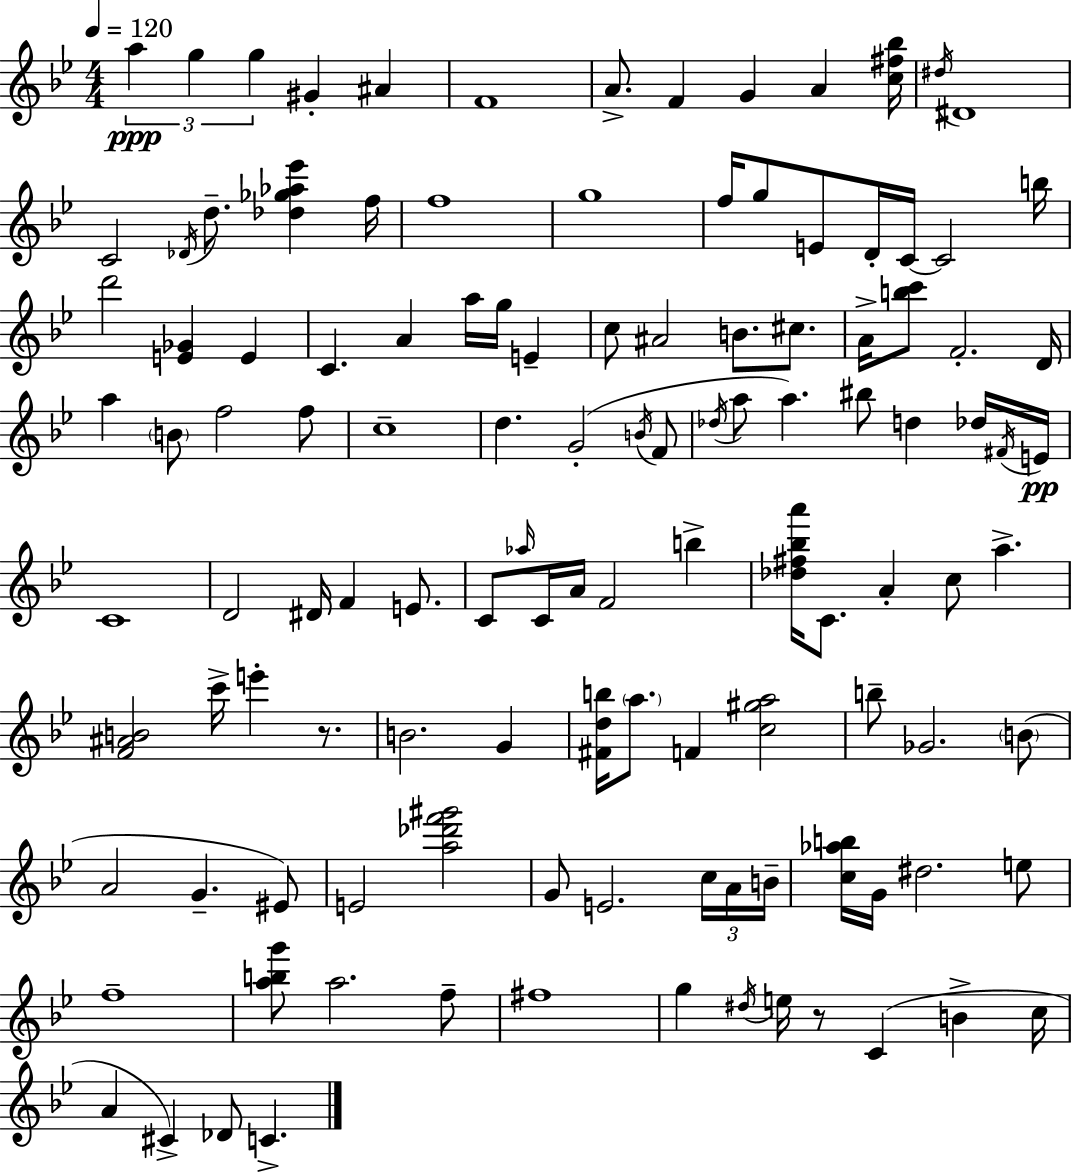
{
  \clef treble
  \numericTimeSignature
  \time 4/4
  \key bes \major
  \tempo 4 = 120
  \tuplet 3/2 { a''4\ppp g''4 g''4 } gis'4-. ais'4 | f'1 | a'8.-> f'4 g'4 a'4 <c'' fis'' bes''>16 | \acciaccatura { dis''16 } dis'1 | \break c'2 \acciaccatura { des'16 } d''8.-- <des'' ges'' aes'' ees'''>4 f''16 | f''1 | g''1 | f''16 g''8 e'8 d'16-. c'16~ c'2 b''16 | \break d'''2 <e' ges'>4 e'4 | c'4. a'4 a''16 g''16 e'4-- | c''8 ais'2 b'8. cis''8. | a'16-> <b'' c'''>8 f'2.-. d'16 | \break a''4 \parenthesize b'8 f''2 f''8 | c''1-- | d''4. g'2-.( \acciaccatura { b'16 } f'8 | \acciaccatura { des''16 } a''8 a''4.) bis''8 d''4 des''16 \acciaccatura { fis'16 } e'16\pp | \break c'1 | d'2 dis'16 f'4 e'8. | c'8 \grace { aes''16 } c'16 a'16 f'2 b''4-> | <des'' fis'' bes'' a'''>16 c'8. a'4-. c''8 a''4.-> | \break <f' ais' b'>2 c'''16-> e'''4-. r8. | b'2. g'4 | <fis' d'' b''>16 \parenthesize a''8. f'4 <c'' gis'' a''>2 | b''8-- ges'2. \parenthesize b'8( | \break a'2 g'4.-- eis'8) | e'2 <a'' des''' f''' gis'''>2 | g'8 e'2. \tuplet 3/2 { c''16 a'16 b'16-- } | <c'' aes'' b''>16 g'16 dis''2. e''8 | \break f''1-- | <a'' b'' g'''>8 a''2. f''8-- | fis''1 | g''4 \acciaccatura { dis''16 } e''16 r8 c'4( b'4-> c''16 | \break a'4 cis'4->) des'8 c'4.-> | \bar "|."
}